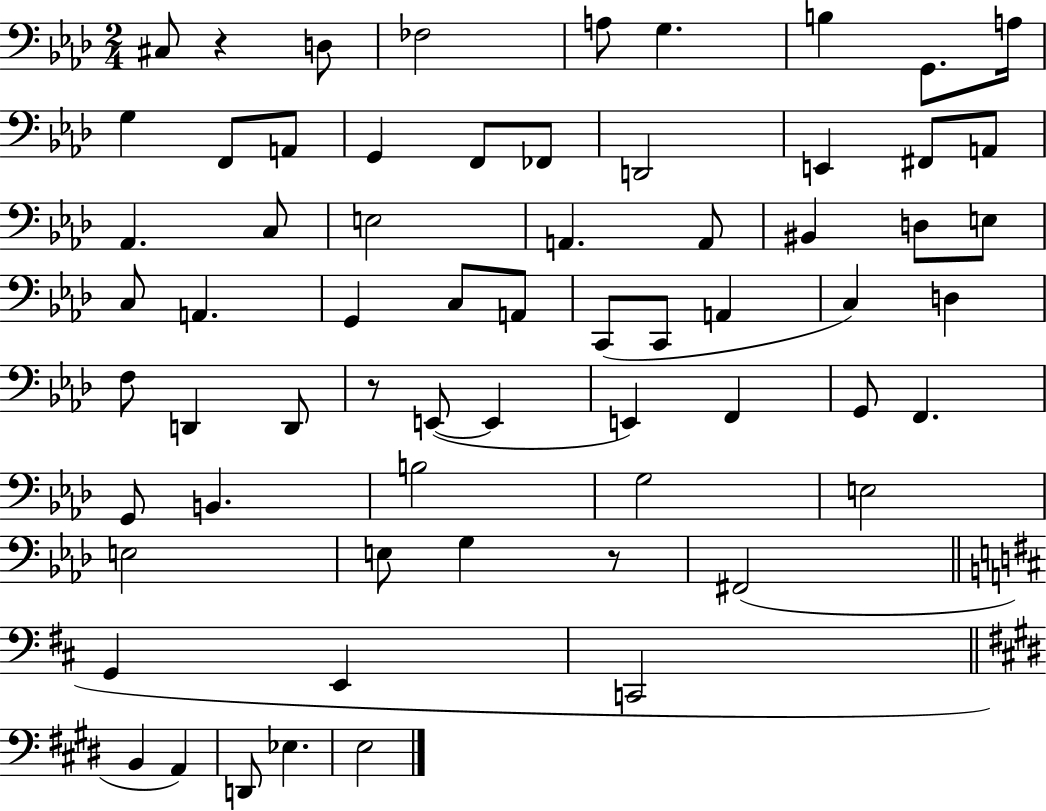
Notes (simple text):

C#3/e R/q D3/e Fb3/h A3/e G3/q. B3/q G2/e. A3/s G3/q F2/e A2/e G2/q F2/e Fb2/e D2/h E2/q F#2/e A2/e Ab2/q. C3/e E3/h A2/q. A2/e B#2/q D3/e E3/e C3/e A2/q. G2/q C3/e A2/e C2/e C2/e A2/q C3/q D3/q F3/e D2/q D2/e R/e E2/e E2/q E2/q F2/q G2/e F2/q. G2/e B2/q. B3/h G3/h E3/h E3/h E3/e G3/q R/e F#2/h G2/q E2/q C2/h B2/q A2/q D2/e Eb3/q. E3/h